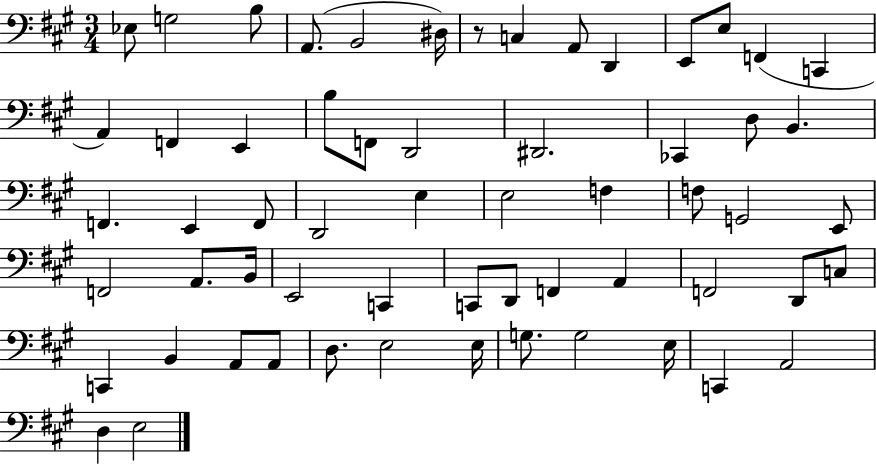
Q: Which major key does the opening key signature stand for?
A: A major